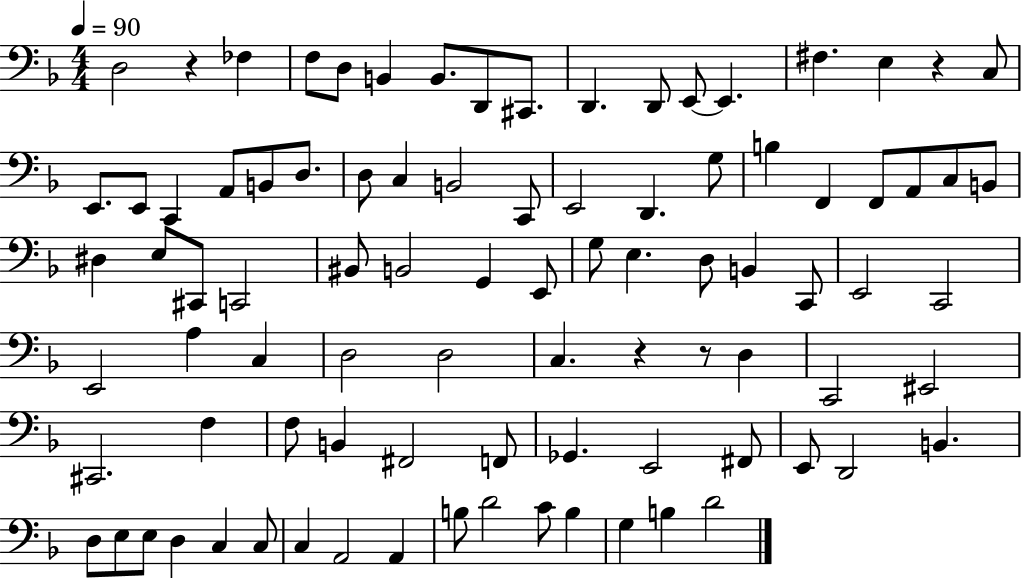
X:1
T:
M:4/4
L:1/8
Q:1/4=90
K:F clef=bass
D,4 z2 _F,2 | F, D, =B,,2 =B,,3/2 D,, ^C,,3/2 | D,,3 D,, E,,- E,,3 | ^F,3 E,2 z2 C, |
E,,3/2 E,, C,,2 A,, =B,, D,3/2 | D, C,2 =B,,4 C,, | E,,4 D,,3 G, | =B,2 F,,2 F,, A,, C, =B,, |
^D,2 E, ^C,, =C,,4 | ^B,, =B,,4 G,,2 E,, | G, E,3 D, =B,,2 C,, | E,,4 C,,4 |
E,,4 A,2 C,2 | D,4 D,4 | C,3 z2 z D,2 | C,,4 ^E,,4 |
^C,,6 F,2 | F, =B,,2 ^F,,4 =F,, | _G,,3 E,,4 ^F,, | E,, D,,4 =B,,3 |
D, E, E, D,2 C,2 C, | C,2 A,,4 A,,2 | =B, D4 C =B,2 | G,2 =B,2 D4 |]